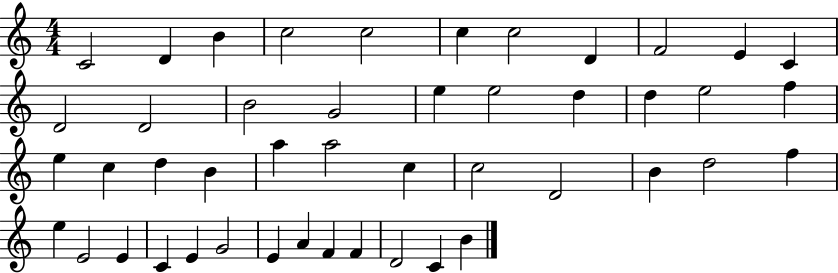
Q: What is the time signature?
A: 4/4